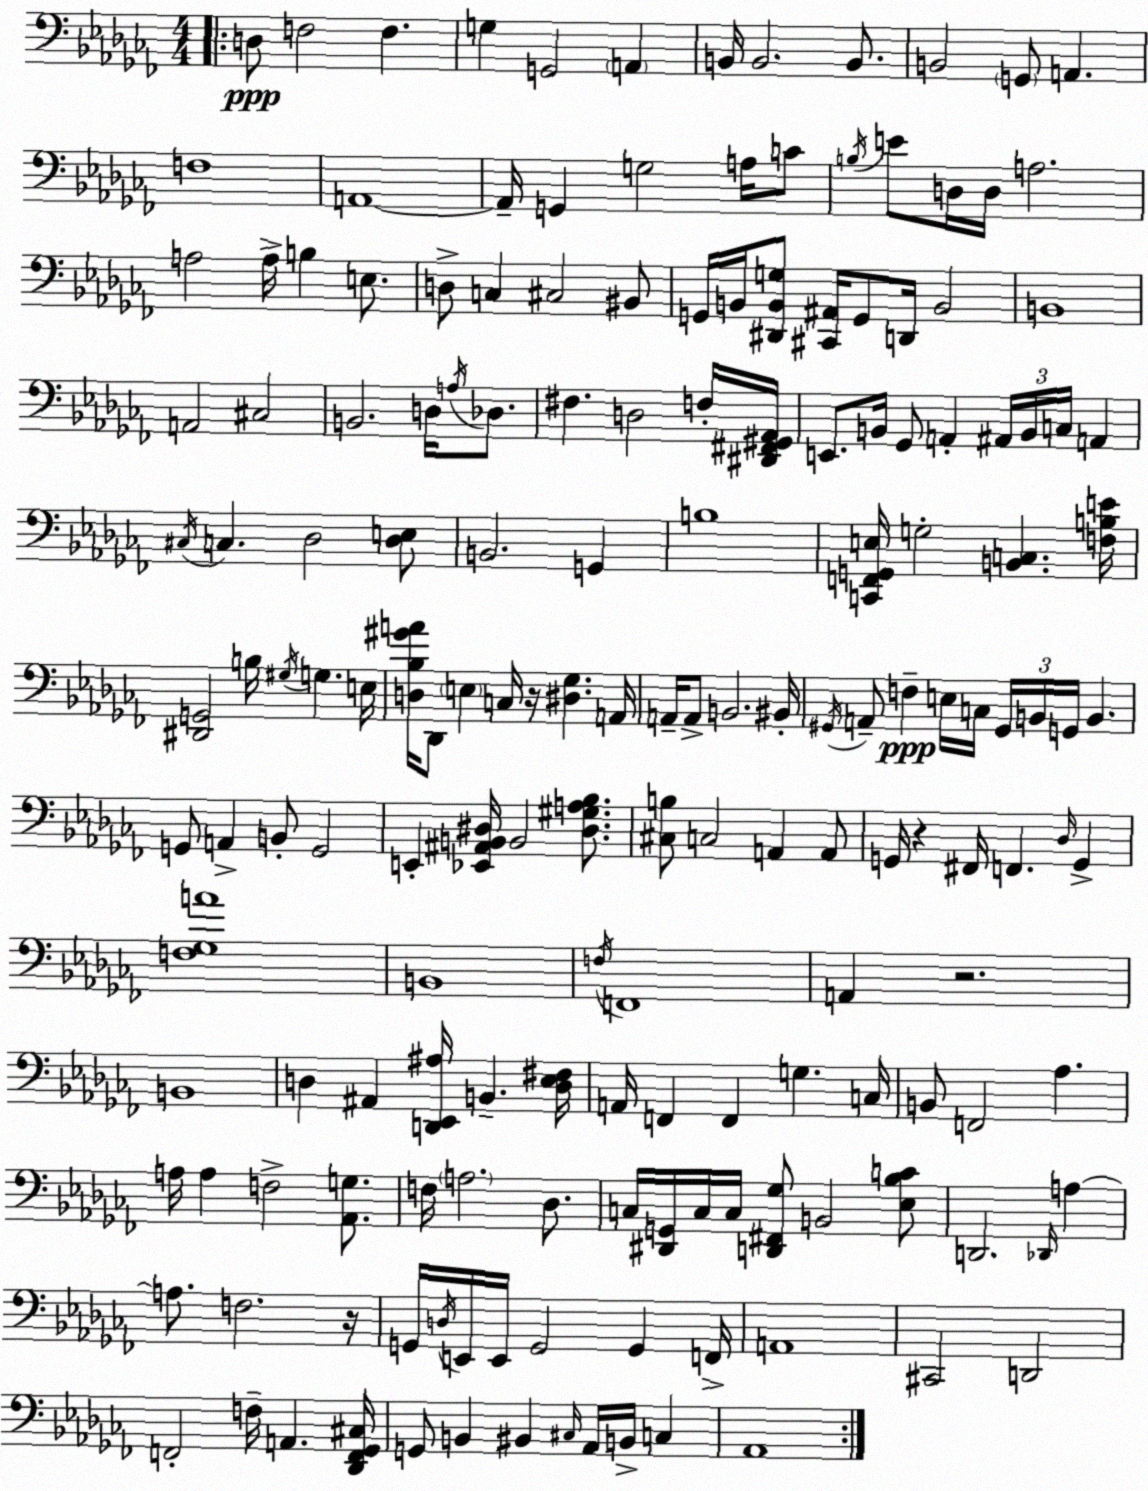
X:1
T:
M:4/4
L:1/8
K:Abm clef=bass
|: !ppp!=D, =F,4 =F,3 | =G,2 =G,,4 =A,,2 | =B,,/2 =B,,6 =B,,3/2 | =B,,4 =G,, =A,,3 |
=F,8 | =A,,8- | !tenuto!=A,,/2 =G,,2 =G,4 =A,/2 =C | {/=B,/2} =E =D,/2 =D,/2 =A,6 |
=A,4 !accent!=A,/2 =B,2 =E,3/2 | !accent!=D, =C,2 ^C,4 ^B,, | =G,,/2 =B,,/2 [^D,,=B,,=G,] [^C,,^A,,]/2 =G,, =D,,/2 =B,,4 | =B,,8 |
=A,,4 ^C,4 | =B,,6 =D,/2 {/=A,/2} _D,3/2 | ^F,3 =D,4 .=F,/2 [^D,,^F,,^G,,A,,]/2 | =E,,3/2 =B,,/2 G,, .=A,,2 (3^A,,/2 =B,,/2 =C,/2 =A,,2 |
{/^C,/2} =C,3 D,4 [D,=E,] | =B,,6 =G,,2 | =B,8 | [=C,,=F,,=G,,=E,]/2 .=G,4 [=B,,=C,]3 [=F,=B,=E]/2 |
[^D,,=G,,]4 =B,/2 {/^G,/2} =G,3 =E,/2 | [=D,B,^G=A]/2 _D,, =E,2 =C,/2 z/2 [^D,_G,]3 =A,,/2 | !tenuto!=A,,/2 !accent!=A,, =B,,6 .^B,,/2 | {/^G,,/2} !tenuto!=A,, !ppp!!tenuto!=F,2 =E,/2 =C,/2 (3^G,,/2 =B,,/2 =G,,/2 =B,,3 |
=G,, !accent!=A,,2 .=B,, =G,,4 | .=E,,2 [_E,,^A,,=B,,^D,]/2 =B,,4 [^D,^G,=A,_B,]3/2 | [^C,=B,] =C,4 =A,,2 =A,, | =G,,/2 z2 ^F,,/2 =F,,3 {D,/2} !accent!=G,,2 |
[=F,G,=A]8 | =B,,8 | {/=F,/2} =F,,8 | =A,,2 z6 |
=B,,8 | =D,2 ^A,,2 [=D,,E,,^A,]/2 !tenuto!=B,,3 [=D,E,^F,]/2 | =A,,/2 =F,,2 =F,,2 =G,3 =C,/2 | =B,, =F,,4 A,3 |
=A,/2 =A,2 !accent!=F,4 [_A,,=G,]3/2 | =F,/2 =A,6 D,3/2 | =C,/2 [^D,,=G,,]/2 =C,/2 =C,/2 [=D,,^F,,_G,] =B,,4 [E,_B,=C] | =D,,6 {_D,,/2} =A,2- |
=A,3/2 =F,6 z/2 | =G,,/2 {/=D,/2} =E,,/2 =E,,/2 =G,,4 =G,,2 !accent!=F,,/2 | =A,,8 | ^C,,4 =D,,4 |
.=F,,4 !tenuto!=F,/2 =A,,3 [D,,=F,,G,,^C,]/2 | =G,, =B,,2 ^B,,2 {^C,/2} A,,/2 !accent!=B,,/2 =C,2 | A,,8 :|